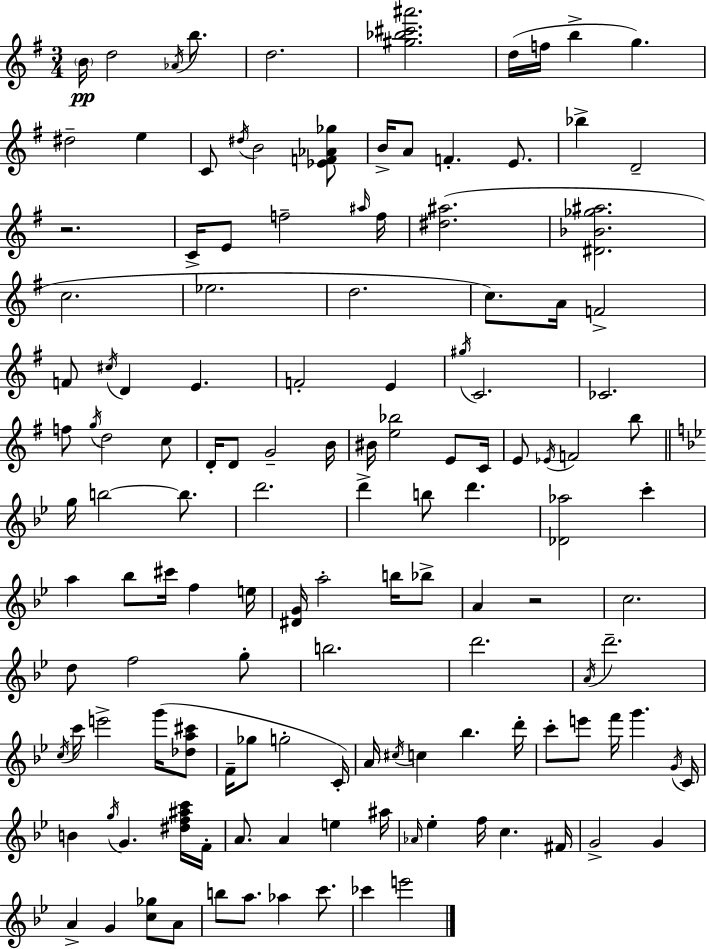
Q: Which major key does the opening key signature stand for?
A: G major